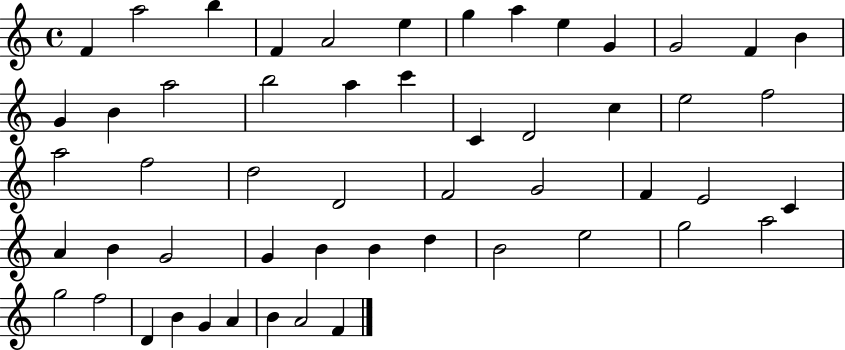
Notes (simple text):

F4/q A5/h B5/q F4/q A4/h E5/q G5/q A5/q E5/q G4/q G4/h F4/q B4/q G4/q B4/q A5/h B5/h A5/q C6/q C4/q D4/h C5/q E5/h F5/h A5/h F5/h D5/h D4/h F4/h G4/h F4/q E4/h C4/q A4/q B4/q G4/h G4/q B4/q B4/q D5/q B4/h E5/h G5/h A5/h G5/h F5/h D4/q B4/q G4/q A4/q B4/q A4/h F4/q